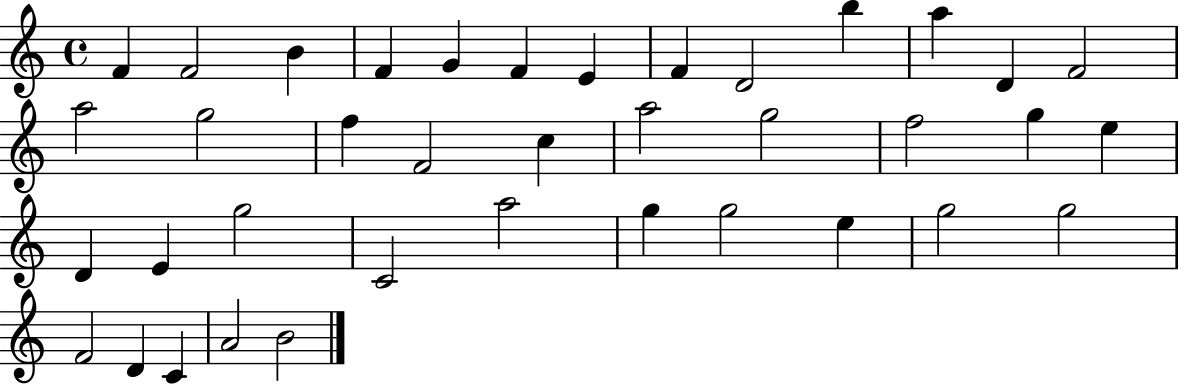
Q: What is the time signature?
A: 4/4